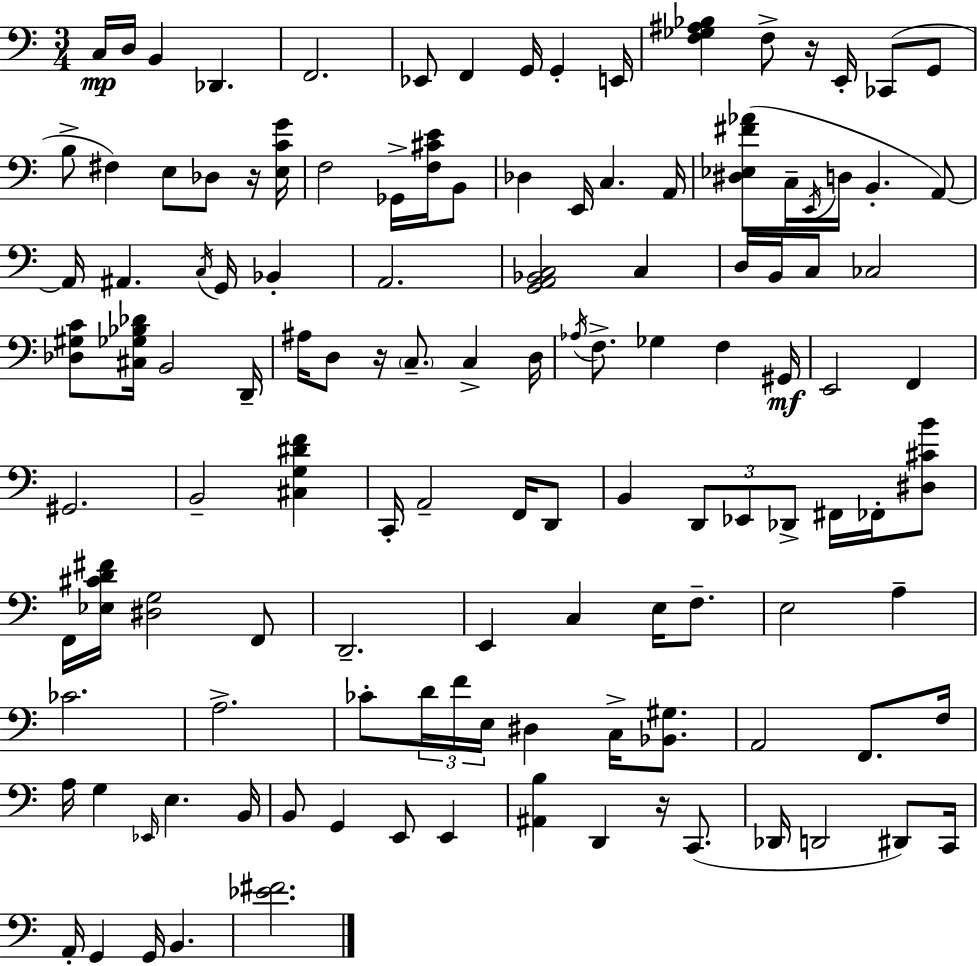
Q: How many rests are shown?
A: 4